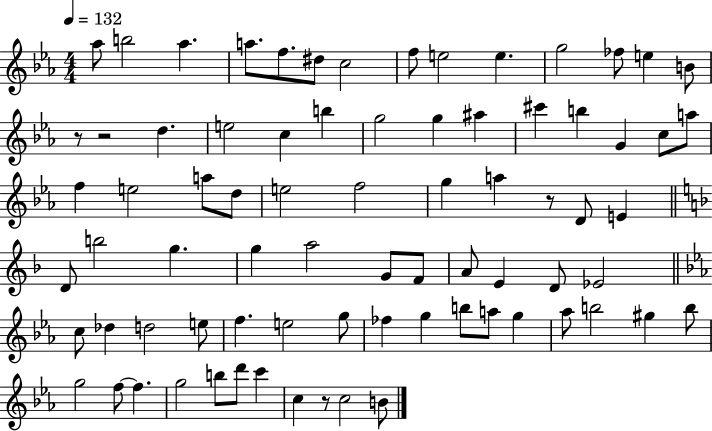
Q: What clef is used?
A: treble